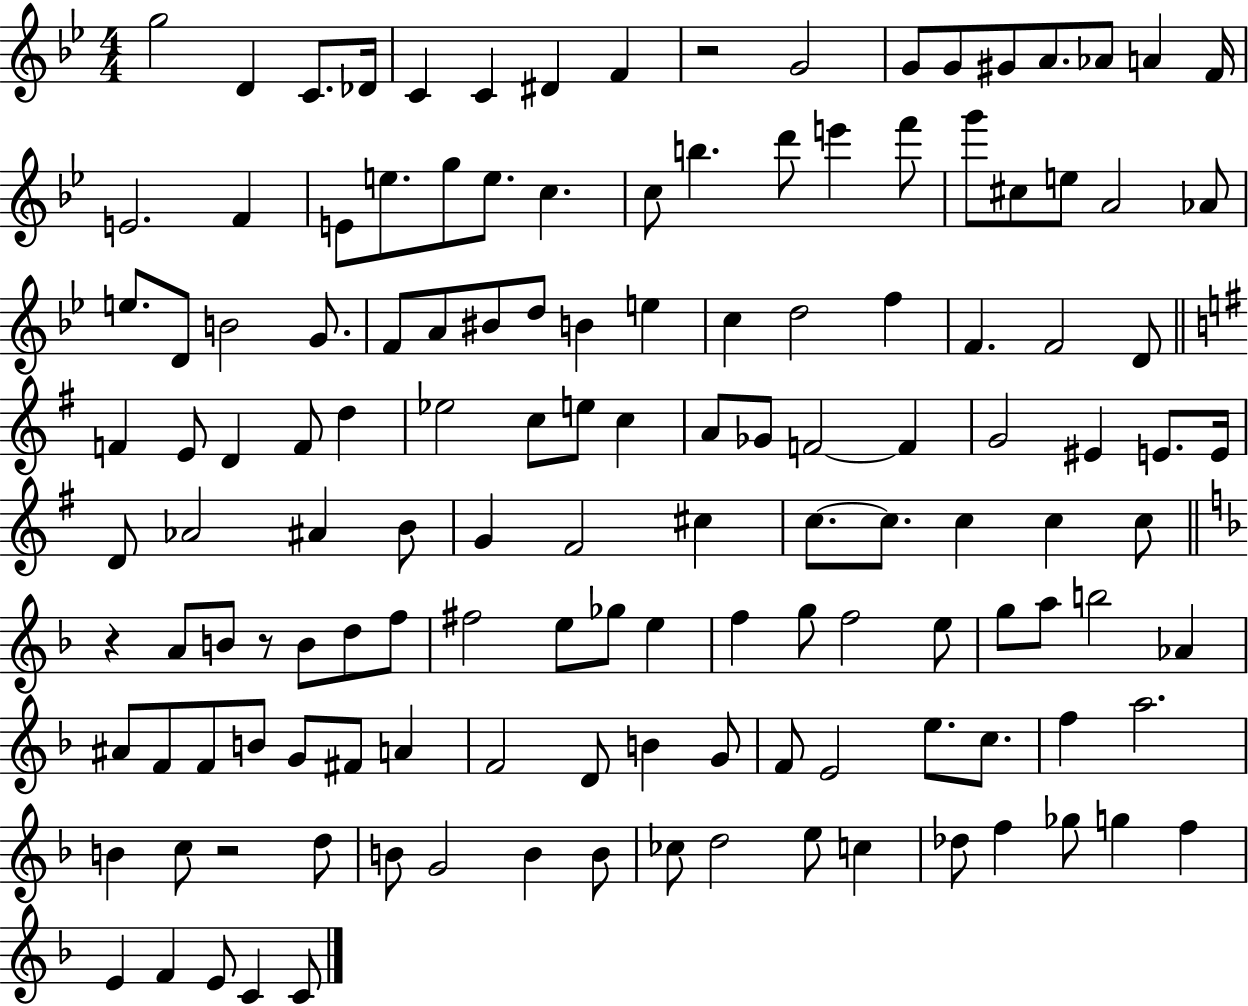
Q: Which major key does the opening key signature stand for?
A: Bb major